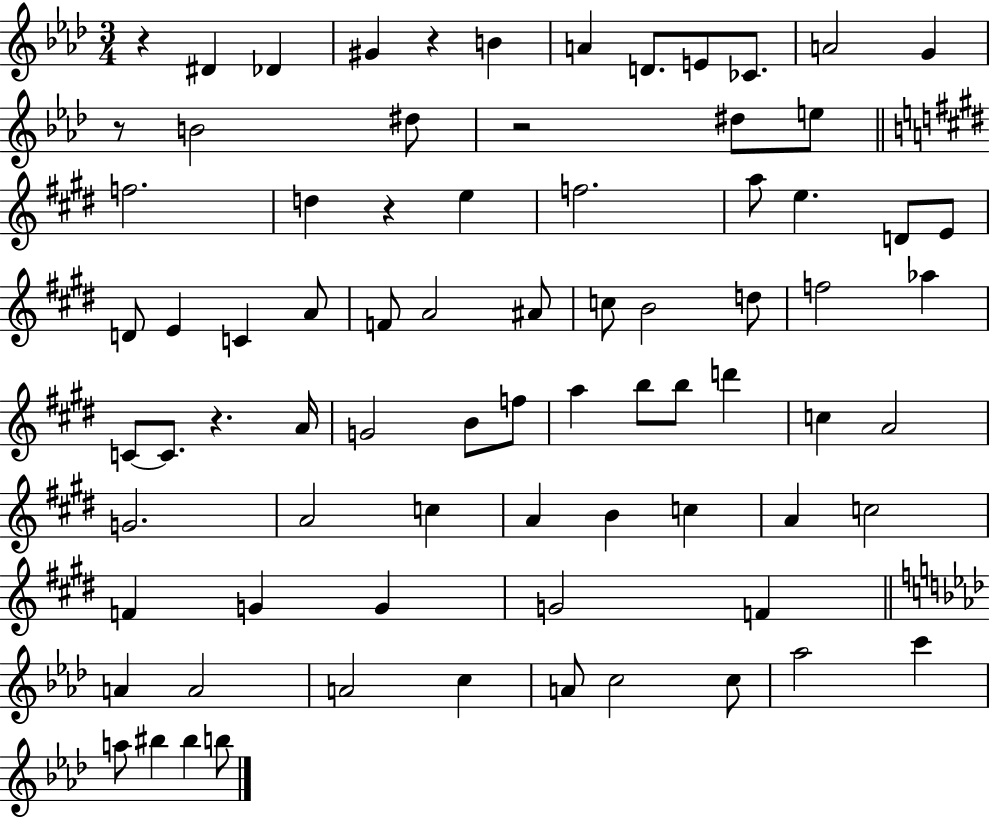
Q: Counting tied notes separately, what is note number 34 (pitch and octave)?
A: Ab5